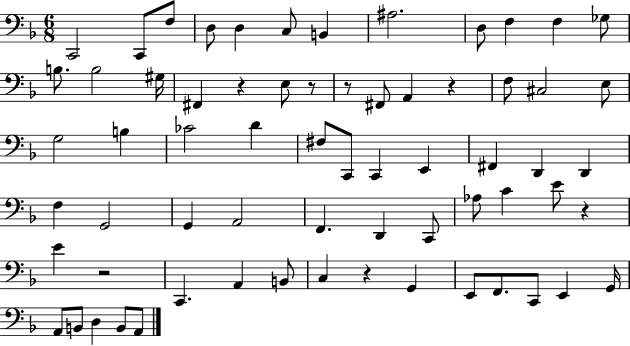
{
  \clef bass
  \numericTimeSignature
  \time 6/8
  \key f \major
  c,2 c,8 f8 | d8 d4 c8 b,4 | ais2. | d8 f4 f4 ges8 | \break b8. b2 gis16 | fis,4 r4 e8 r8 | r8 fis,8 a,4 r4 | f8 cis2 e8 | \break g2 b4 | ces'2 d'4 | fis8 c,8 c,4 e,4 | fis,4 d,4 d,4 | \break f4 g,2 | g,4 a,2 | f,4. d,4 c,8 | aes8 c'4 e'8 r4 | \break e'4 r2 | c,4. a,4 b,8 | c4 r4 g,4 | e,8 f,8. c,8 e,4 g,16 | \break a,8 b,8 d4 b,8 a,8 | \bar "|."
}